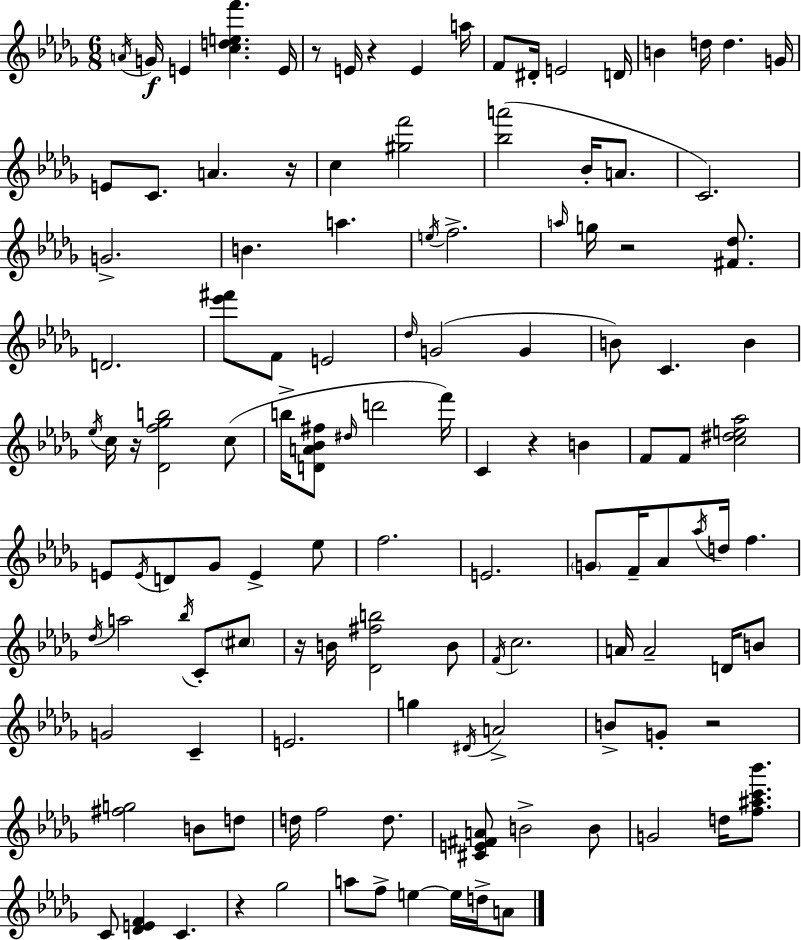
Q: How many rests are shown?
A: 9